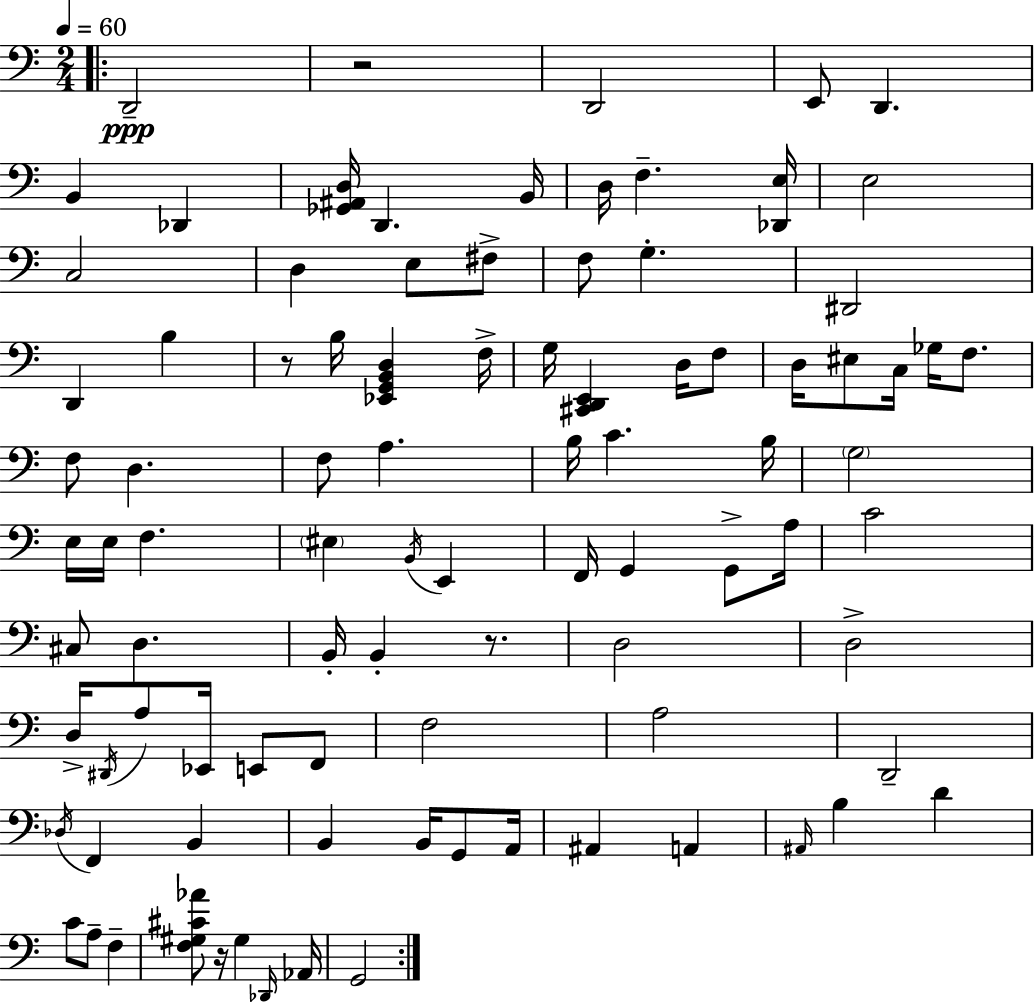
{
  \clef bass
  \numericTimeSignature
  \time 2/4
  \key c \major
  \tempo 4 = 60
  \repeat volta 2 { \bar ".|:" d,2--\ppp | r2 | d,2 | e,8 d,4. | \break b,4 des,4 | <ges, ais, d>16 d,4. b,16 | d16 f4.-- <des, e>16 | e2 | \break c2 | d4 e8 fis8-> | f8 g4.-. | dis,2 | \break d,4 b4 | r8 b16 <ees, g, b, d>4 f16-> | g16 <cis, d, e,>4 d16 f8 | d16 eis8 c16 ges16 f8. | \break f8 d4. | f8 a4. | b16 c'4. b16 | \parenthesize g2 | \break e16 e16 f4. | \parenthesize eis4 \acciaccatura { b,16 } e,4 | f,16 g,4 g,8-> a16 | c'2 | \break cis8 d4. | b,16-. b,4-. r8. | d2 | d2-> | \break d16-> \acciaccatura { dis,16 } a8 ees,16 e,8 f,8 | f2 | a2 | d,2-- | \break \acciaccatura { des16 } f,4 b,4 | b,4 b,16 g,8 a,16 | ais,4 a,4 | \grace { ais,16 } b4 d'4 | \break c'8 a8-- f4-- | <f gis cis' aes'>8 r16 gis4 \grace { des,16 } aes,16 | g,2 | }
}